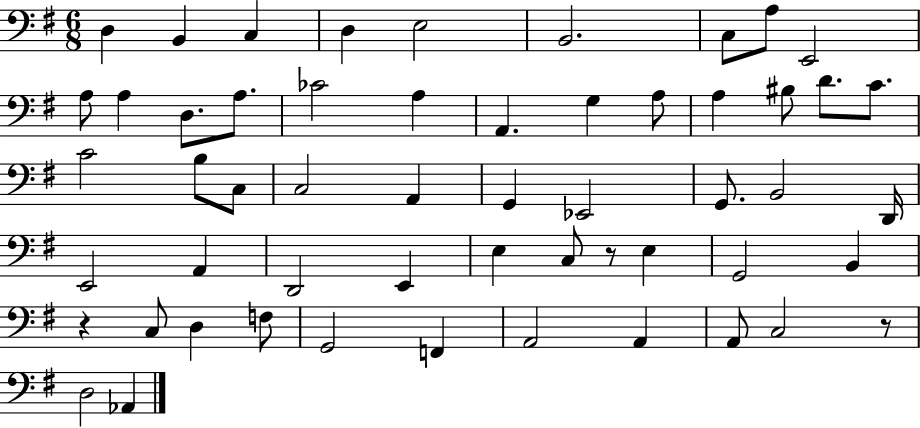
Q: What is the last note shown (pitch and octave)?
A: Ab2